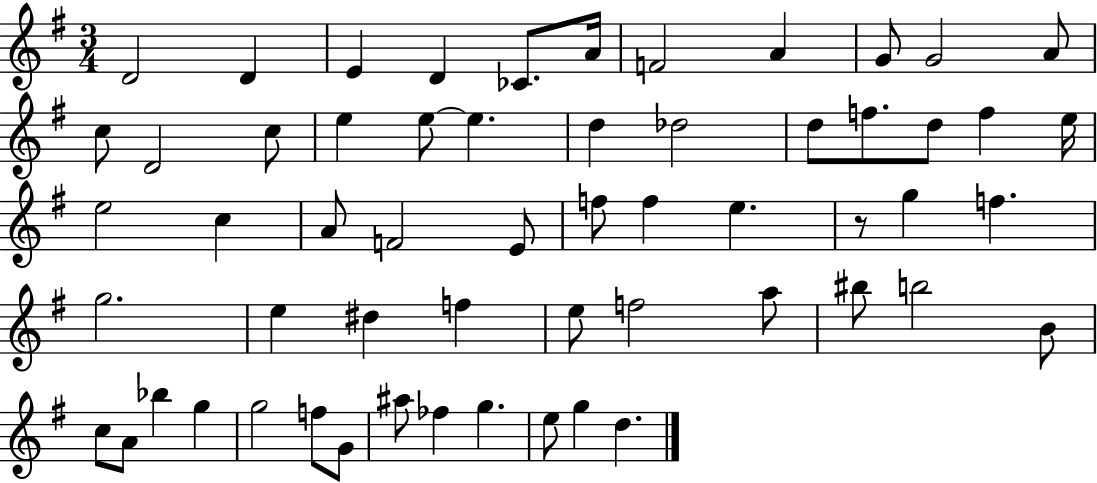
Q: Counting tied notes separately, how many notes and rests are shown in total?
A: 58